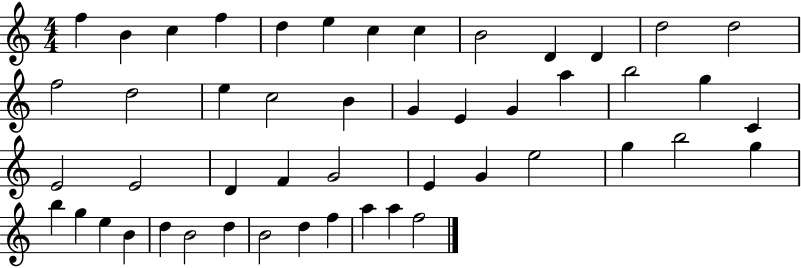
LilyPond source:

{
  \clef treble
  \numericTimeSignature
  \time 4/4
  \key c \major
  f''4 b'4 c''4 f''4 | d''4 e''4 c''4 c''4 | b'2 d'4 d'4 | d''2 d''2 | \break f''2 d''2 | e''4 c''2 b'4 | g'4 e'4 g'4 a''4 | b''2 g''4 c'4 | \break e'2 e'2 | d'4 f'4 g'2 | e'4 g'4 e''2 | g''4 b''2 g''4 | \break b''4 g''4 e''4 b'4 | d''4 b'2 d''4 | b'2 d''4 f''4 | a''4 a''4 f''2 | \break \bar "|."
}